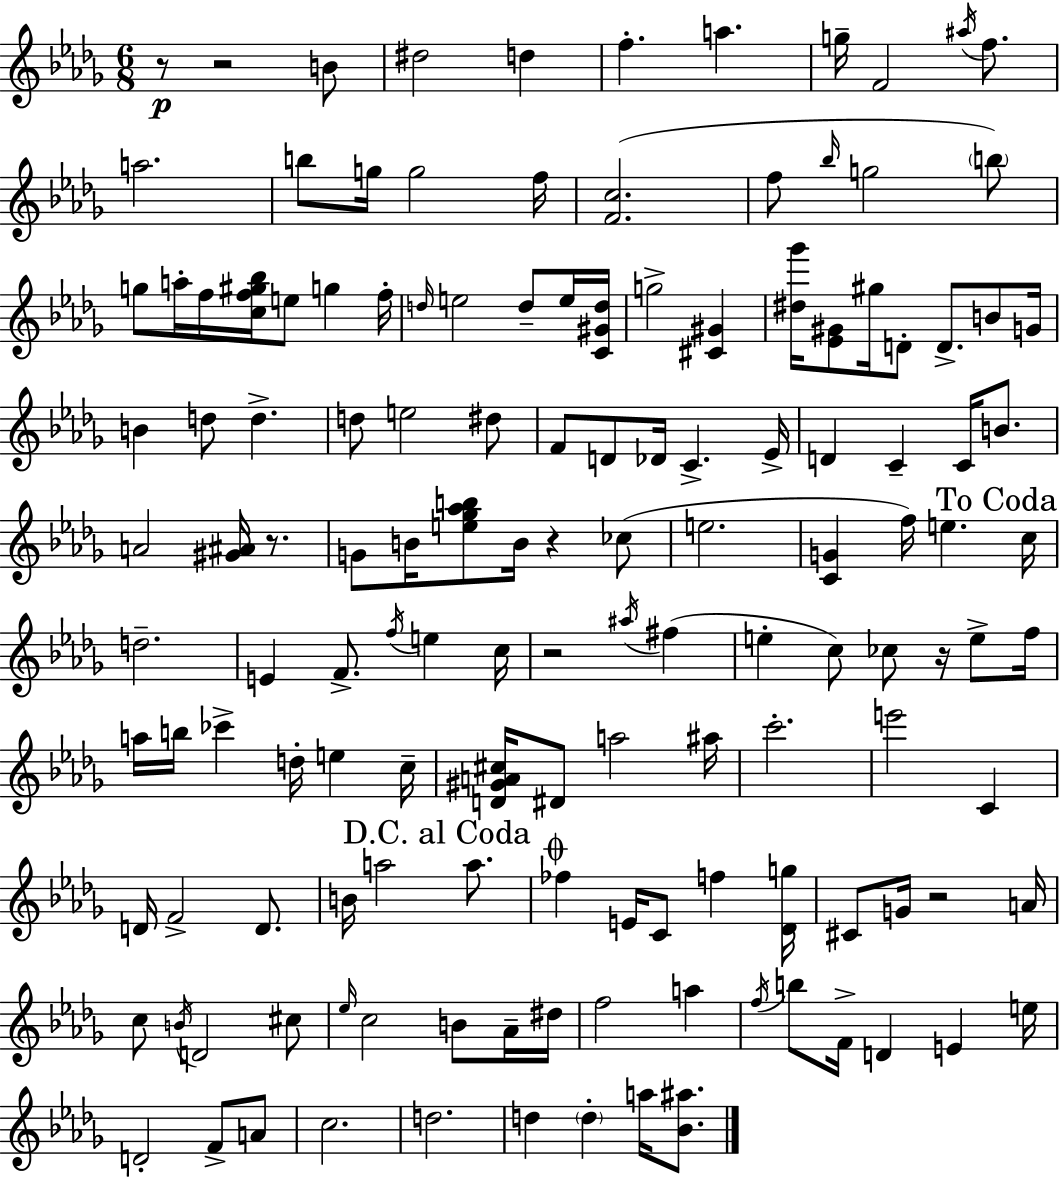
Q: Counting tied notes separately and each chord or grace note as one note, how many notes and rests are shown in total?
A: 140